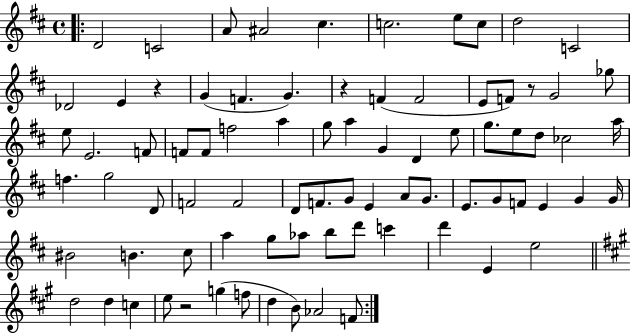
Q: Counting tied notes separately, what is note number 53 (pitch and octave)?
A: E4